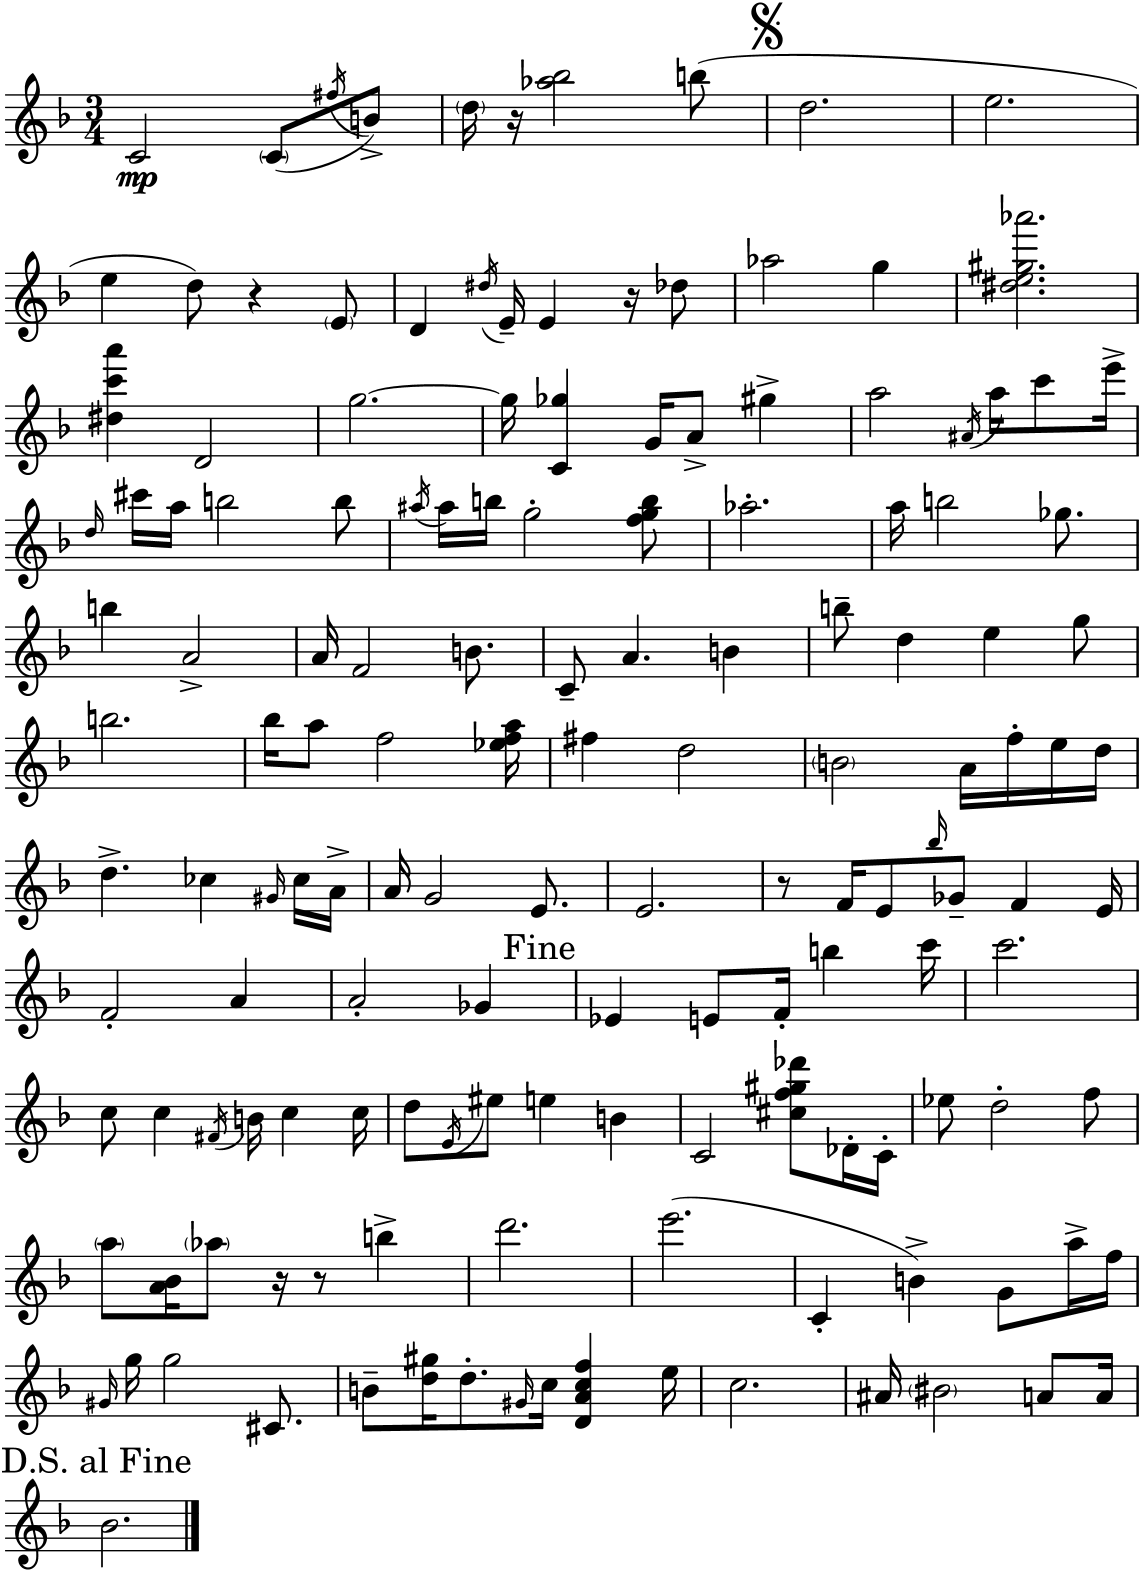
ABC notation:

X:1
T:
M:3/4
L:1/8
K:Dm
!mp!C4 (C {/^f/2} !accent!=B) | d/2 z/2 [_ab]4 (=b !segno!| d6 | e6 |
e2 d) z2 E | D2 {/^d/2} !tenuto!E/2 E2 z/2 _d | _a4 g2 | [^de^g_a']6 |
[^dc'a']2 =D4 | g6- | g/2 [C_g]2 =G/2 !accent!A !accent!^g2 | a4 {/^A/2} =a/2 c' !accent!e'/2 |
{d/2} ^c'/2 a/2 =b4 =b | {/^a/2} ^a/2 =b/2 .g4 [fg=b] | ._a6 | a/2 =b4 _g3/2 |
=b2 !accent!A4 | A/2 F4 =B3/2 | !tenuto!C A3 =B2 | !tenuto!=b d2 e2 g |
=b6 | b/2 a f4 [_efa]/2 | ^f2 d4 | =B4 A/2 .f/2 e/2 d/2 |
!accent!d3 _c2 {^G/2} _c/2 !accent!A/2 | A/2 G4 E3/2 | E6 | z F/2 E {b/2} !tenuto!_G F2 E/2 |
.F4 A2 | .A4 _G2 "^Fine"| _E2 =E .F/2 =b2 c'/2 | c'6 |
c c2 {/^F/2} =B/2 c2 c/2 | d {/E/2} ^e =e2 =B2 | C4 [^cf^g_d'] ._D/2 .=C/2 | _e .d4 f |
a [AB]/2 _a z/2 z !accent!=b2 | d'6 | (e'6 | .C2 !accent!=B2) G !accent!a/2 f/2 |
{^G/2} =g/2 =g4 ^C3/2 | !tenuto!=B [d^g]/2 .d3/2 {^G/2} c/2 [DAcf]2 e/2 | c6 | ^A/2 ^B4 =A =A/2 |
B6 "^D.S. al Fine"|]